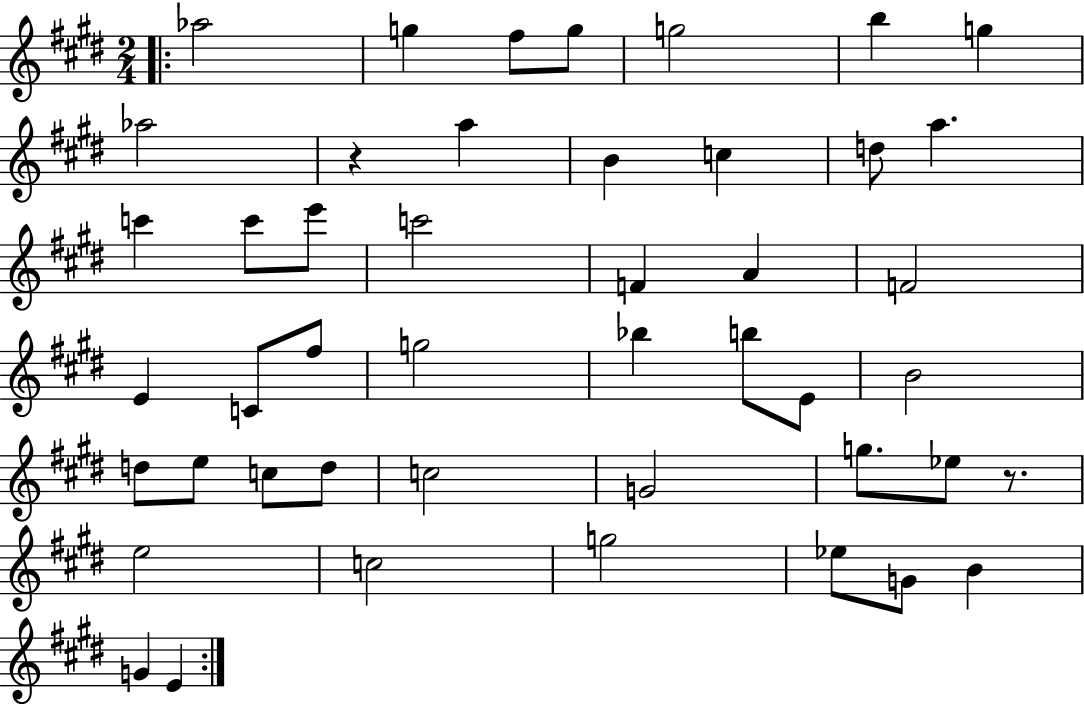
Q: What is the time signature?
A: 2/4